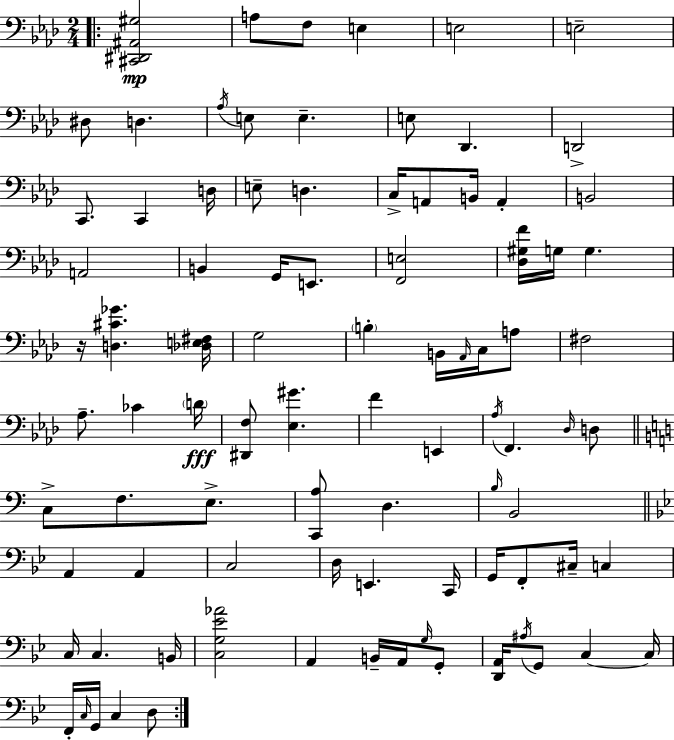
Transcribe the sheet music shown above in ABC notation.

X:1
T:
M:2/4
L:1/8
K:Ab clef=bass
|: !mp![^C,,^D,,^A,,^G,]4 | =A, F, =E,2 | =E,4 | !tenuto!=E,4 |
^D, =D,3 | {/A,/2} =E, !tenuto!=E,3 | =E, D,,3 | !accent!=D,,4 |
C,,3/2 C,,2 =D,/2 | !tenuto!=E, =D,3 | !accent!C,/2 =A,, =B,,/2 .=A,,2 | =B,,4 |
=A,,4 | =B,,2 G,,/2 =E,,3/2 | [F,,=E,]4 | [D,^G,F]/2 =G,/2 =G,3 |
z/2 [=D,^C_G]3 [_D,=E,^F,]/2 | G,4 | .=B,2 =B,,/2 {A,,/2} C,/2 =A, | ^F,4 |
!tenuto!A,3/2 _C2 !fff!=D/2 | [^D,,F,] [E,^G]3 | F2 =E,,2 | {/A,/2} F,,3 {D,/2} =D, ||
K:Am clef=bass
!accent!C, F,3/2 !accent!E,3/2 | [C,,A,] D,3 | {B,/2} B,,4 ||
K:Bb clef=bass
A,,2 A,,2 | C,4 | D,/2 =E,,3 C,,/2 | G,,/2 .F,, !tenuto!^C,/2 =C,2 |
C,/2 C,3 =B,,/2 | [C,G,E_A]4 | A,,2 !tenuto!=B,,/2 A,,/2 {G,/2} .G,, | [D,,A,,]/2 {/^A,/2} G,, C,2- C,/2 |
.F,,/2 {C,/2} G,,/2 C,2 D, :|